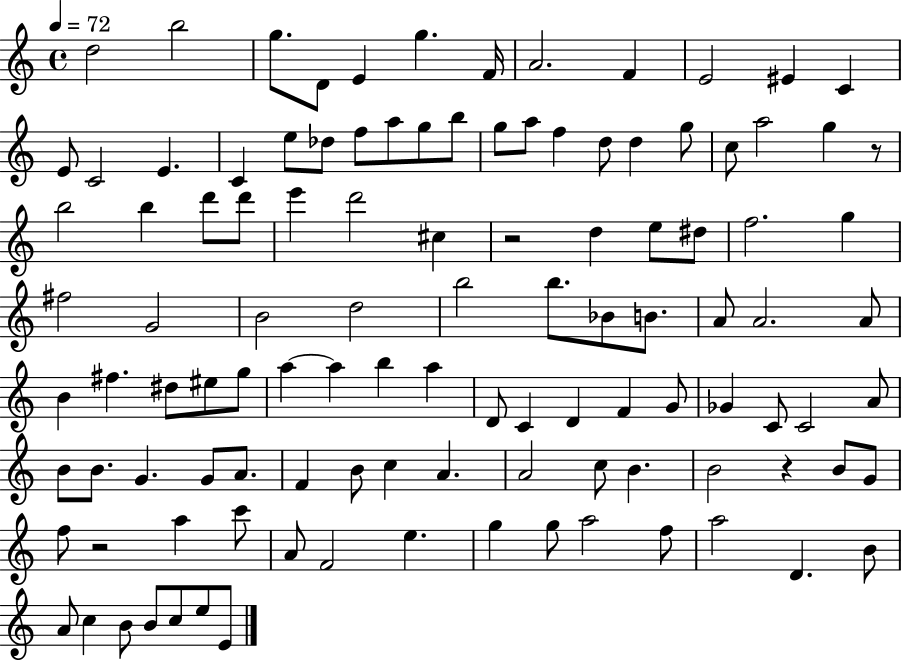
D5/h B5/h G5/e. D4/e E4/q G5/q. F4/s A4/h. F4/q E4/h E#4/q C4/q E4/e C4/h E4/q. C4/q E5/e Db5/e F5/e A5/e G5/e B5/e G5/e A5/e F5/q D5/e D5/q G5/e C5/e A5/h G5/q R/e B5/h B5/q D6/e D6/e E6/q D6/h C#5/q R/h D5/q E5/e D#5/e F5/h. G5/q F#5/h G4/h B4/h D5/h B5/h B5/e. Bb4/e B4/e. A4/e A4/h. A4/e B4/q F#5/q. D#5/e E#5/e G5/e A5/q A5/q B5/q A5/q D4/e C4/q D4/q F4/q G4/e Gb4/q C4/e C4/h A4/e B4/e B4/e. G4/q. G4/e A4/e. F4/q B4/e C5/q A4/q. A4/h C5/e B4/q. B4/h R/q B4/e G4/e F5/e R/h A5/q C6/e A4/e F4/h E5/q. G5/q G5/e A5/h F5/e A5/h D4/q. B4/e A4/e C5/q B4/e B4/e C5/e E5/e E4/e